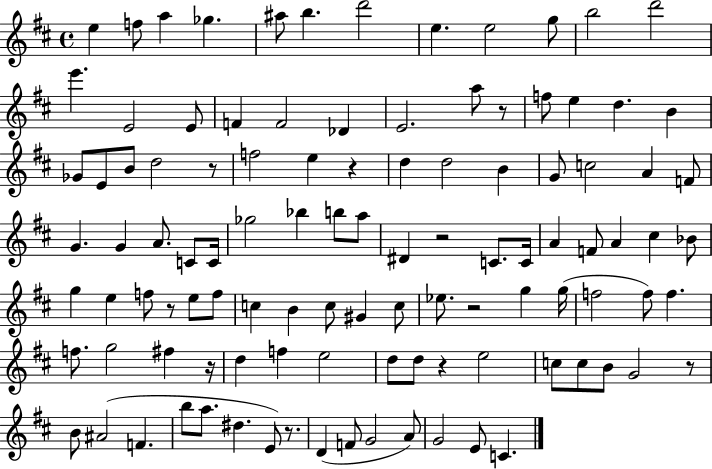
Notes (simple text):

E5/q F5/e A5/q Gb5/q. A#5/e B5/q. D6/h E5/q. E5/h G5/e B5/h D6/h E6/q. E4/h E4/e F4/q F4/h Db4/q E4/h. A5/e R/e F5/e E5/q D5/q. B4/q Gb4/e E4/e B4/e D5/h R/e F5/h E5/q R/q D5/q D5/h B4/q G4/e C5/h A4/q F4/e G4/q. G4/q A4/e. C4/e C4/s Gb5/h Bb5/q B5/e A5/e D#4/q R/h C4/e. C4/s A4/q F4/e A4/q C#5/q Bb4/e G5/q E5/q F5/e R/e E5/e F5/e C5/q B4/q C5/e G#4/q C5/e Eb5/e. R/h G5/q G5/s F5/h F5/e F5/q. F5/e. G5/h F#5/q R/s D5/q F5/q E5/h D5/e D5/e R/q E5/h C5/e C5/e B4/e G4/h R/e B4/e A#4/h F4/q. B5/e A5/e. D#5/q. E4/e R/e. D4/q F4/e G4/h A4/e G4/h E4/e C4/q.